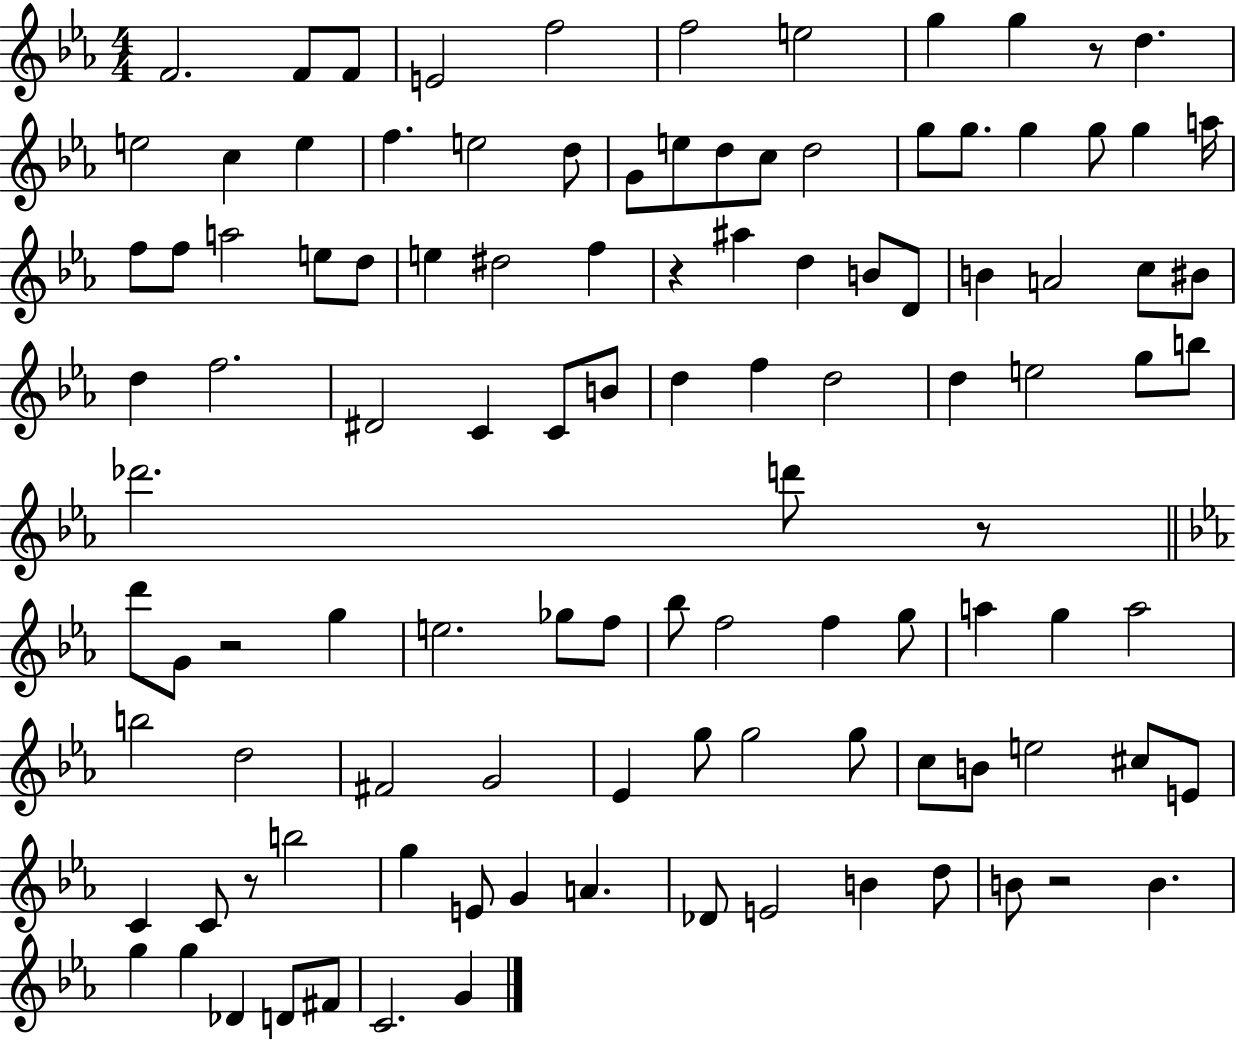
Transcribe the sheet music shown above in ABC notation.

X:1
T:
M:4/4
L:1/8
K:Eb
F6 F F | =E4 f4 | f4 =e4 | g2 g2 z d3 |
=e4 c2 =e2 | f3 =e4 d | G =e d c d4 | g g3/2 g2 g g2 =a/2 |
f f =a4 =e d | =e2 ^d4 f2 | z2 ^a2 d2 =B D | =B2 =A4 c ^B |
d2 f6 | ^D4 C2 C =B | d2 f2 d4 | d2 =e4 g =b |
_d'6 =d' z ||
K:Eb
d' G z4 g2 | =e6 _g f | b f4 f2 g | =a2 g2 =a4 |
=b4 d4 | ^F4 G4 | E2 g g4 g | c =B =e4 ^c =E |
C2 C z =b4 | g2 =E G2 =A3 | _D =E4 =B2 =d | =B z4 =B3 |
g2 g2 _D2 =D ^F | C6 G2 |]